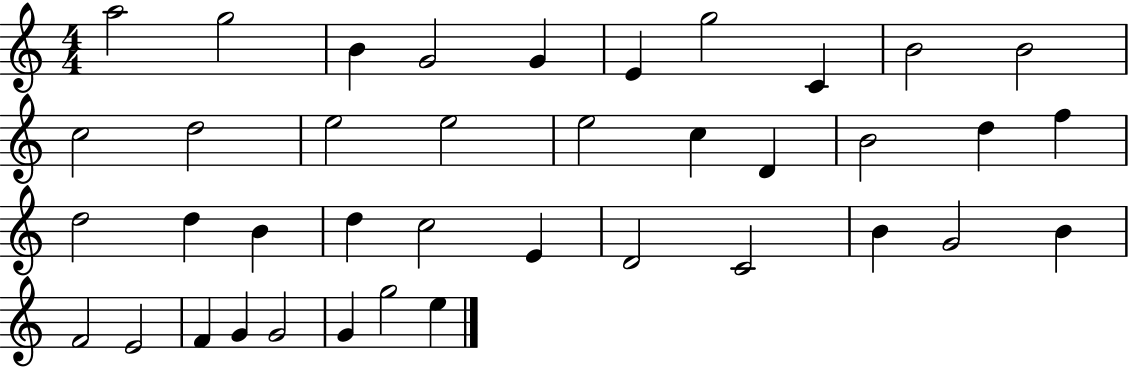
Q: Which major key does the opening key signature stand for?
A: C major